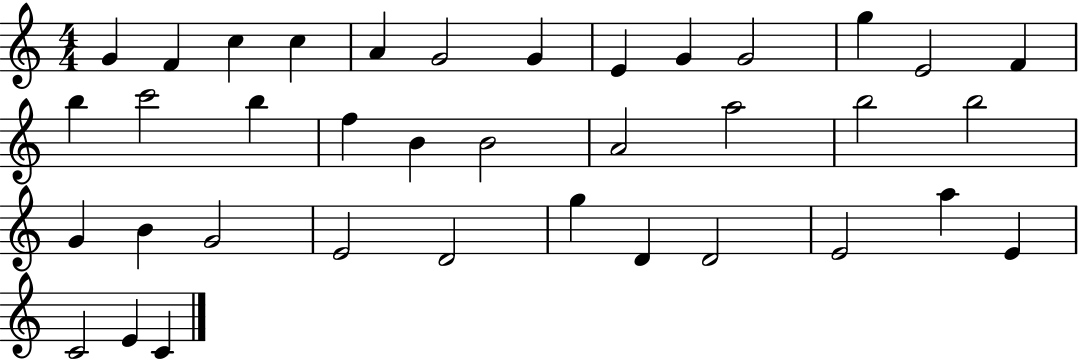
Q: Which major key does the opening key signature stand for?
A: C major